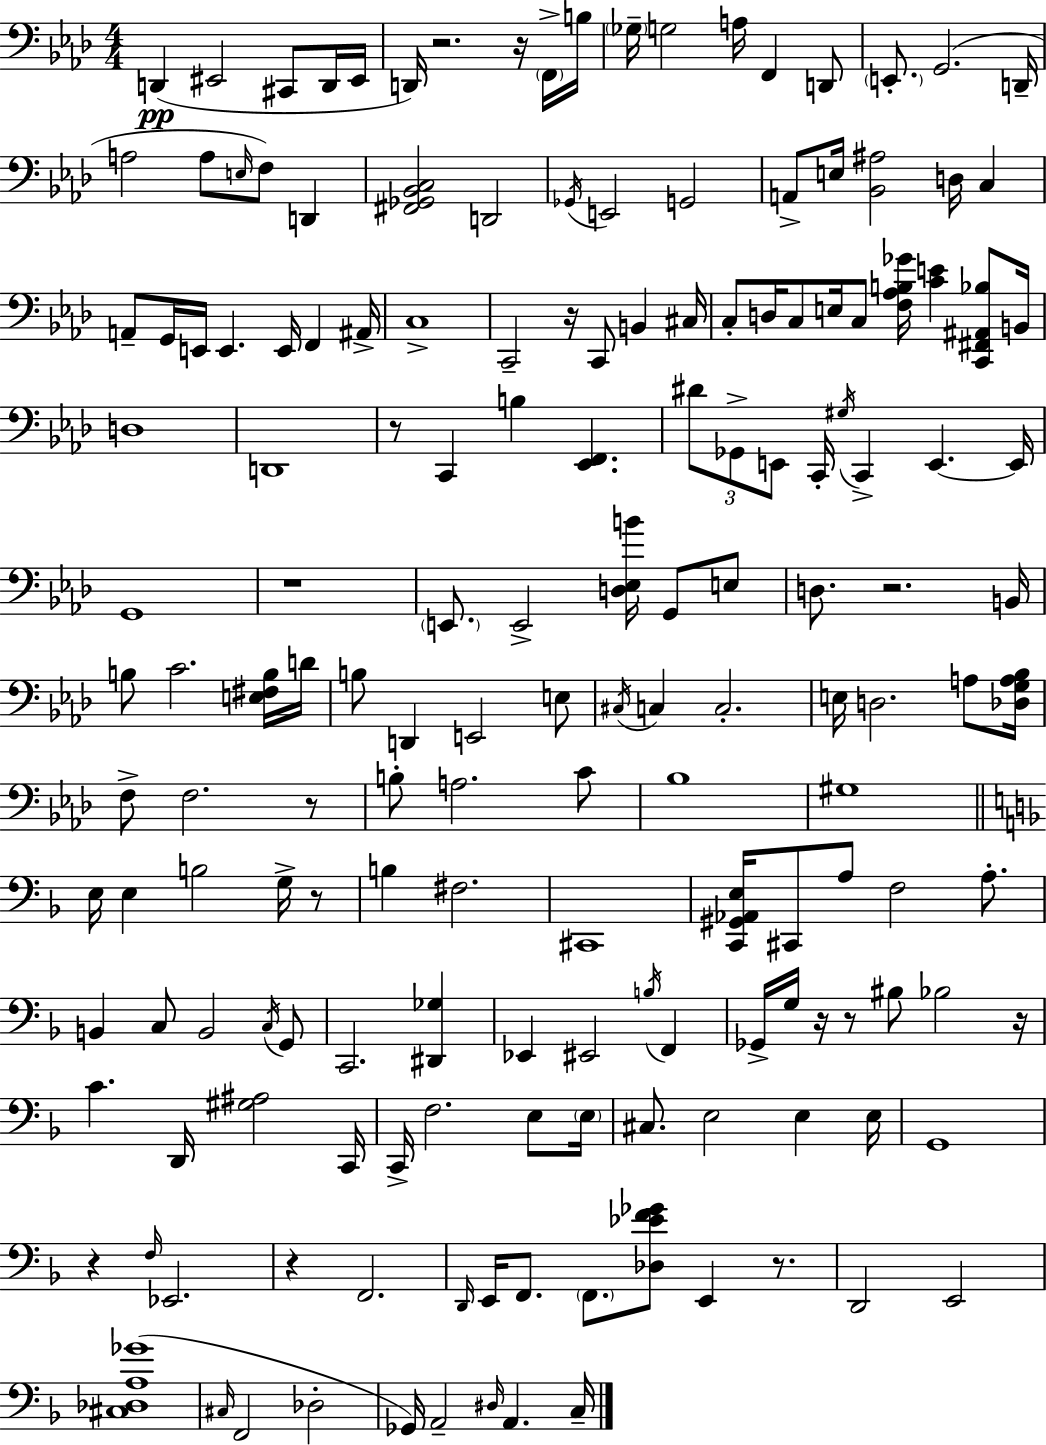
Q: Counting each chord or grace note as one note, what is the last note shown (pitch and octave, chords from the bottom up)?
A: C3